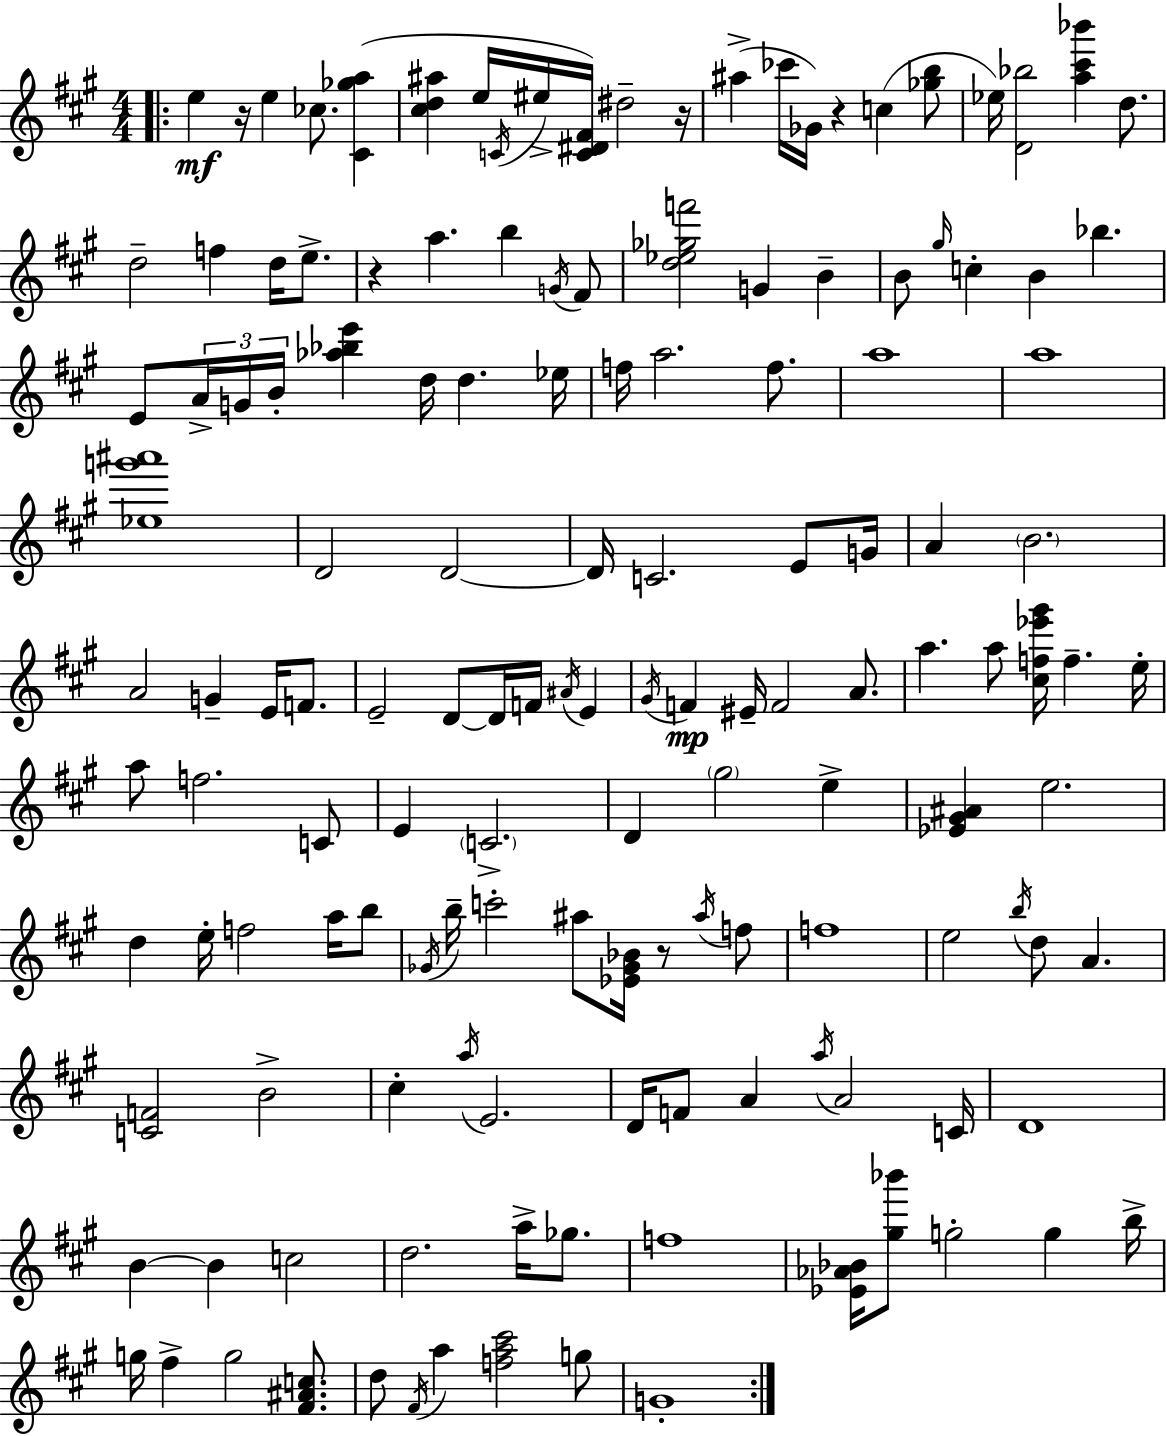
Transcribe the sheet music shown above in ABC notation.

X:1
T:
M:4/4
L:1/8
K:A
|: !mf!e2 z/2 e2 _c3/2 ([^C_ga]2 | [cd^a]2 e/2 {/=C/2} !accent!^e/2 [=C^DF]/2) !tenuto!^d4 z/2 | (!accent!^a2 _c'/2 _G/2) z2 (=c2 [_gb] | _e/2) [D_b]4 [ac'_b']2 d3/2 |
!tenuto!d4 =f2 d/2 !accent!e3/2 | z2 a3 b2 {/=G/2} F | [d_e_g=f']4 =G2 !tenuto!B2 | B {g/2} .=c2 B2 _b3 |
E (3!accent!A/2 =G/2 .B/2 [_a_be']2 d/2 d3 _e/2 | =f/2 a6 =f3/2 | a8 | a8 |
[_e=g'^a']8 | D4 D4- | D/2 =C6 E =G/2 | A2 B6 |
A4 !tenuto!=G2 E/2 =F3/2 | !tenuto!E4 D- D/2 =F/2 {/^A/2} E2 | {/G/2} !mp!=F2 !tenuto!^E/2 =F4 A3/2 | a3 a [c=f_e'g']/2 !tenuto!=f3 .=e/2 |
a =f6 =C | E2 !accent!=C6 | D2 g4 !accent!e2 | [_EG^A]2 =e6 |
d2 .e/2 =f4 a/2 b | {/_G/2} !tenuto!b/2 .=c'4 ^a [_E_G_B]/2 z {/^a/2} =f | =f8 | e4 {/b/2} d A3 |
[=C=F]4 !accent!B4 | .c2 {/a/2} E6 | D/2 =F A2 {/a/2} A4 =C/2 | D8 |
B2- B2 =c4 | d6 !accent!a/2 _g3/2 | =f8 | [_E_A_B]/2 [g_b'] .=g4 =g2 !accent!=b/2 |
=g/2 !accent!f2 =g4 [F^A=c]3/2 | d {/F/2} a2 [=fac']4 =g | .=G8 :|